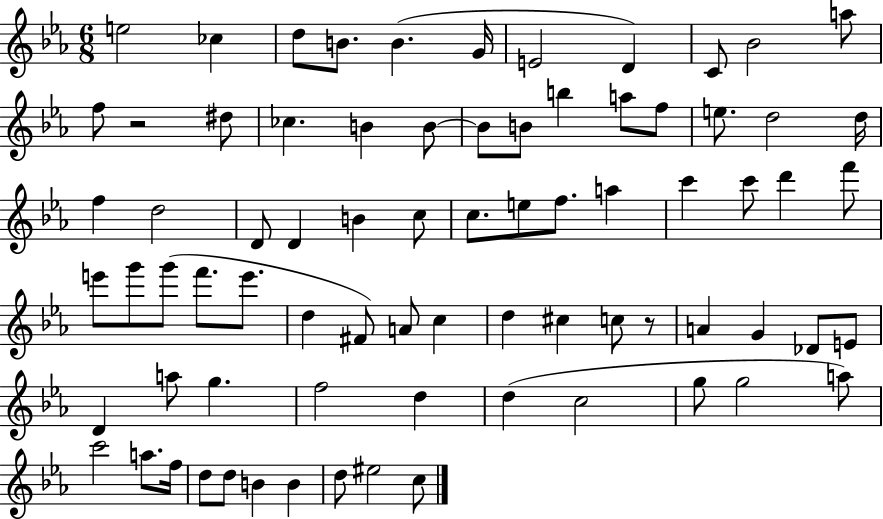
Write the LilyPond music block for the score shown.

{
  \clef treble
  \numericTimeSignature
  \time 6/8
  \key ees \major
  e''2 ces''4 | d''8 b'8. b'4.( g'16 | e'2 d'4) | c'8 bes'2 a''8 | \break f''8 r2 dis''8 | ces''4. b'4 b'8~ | b'8 b'8 b''4 a''8 f''8 | e''8. d''2 d''16 | \break f''4 d''2 | d'8 d'4 b'4 c''8 | c''8. e''8 f''8. a''4 | c'''4 c'''8 d'''4 f'''8 | \break e'''8 g'''8 g'''8( f'''8. e'''8. | d''4 fis'8) a'8 c''4 | d''4 cis''4 c''8 r8 | a'4 g'4 des'8 e'8 | \break d'4 a''8 g''4. | f''2 d''4 | d''4( c''2 | g''8 g''2 a''8) | \break c'''2 a''8. f''16 | d''8 d''8 b'4 b'4 | d''8 eis''2 c''8 | \bar "|."
}